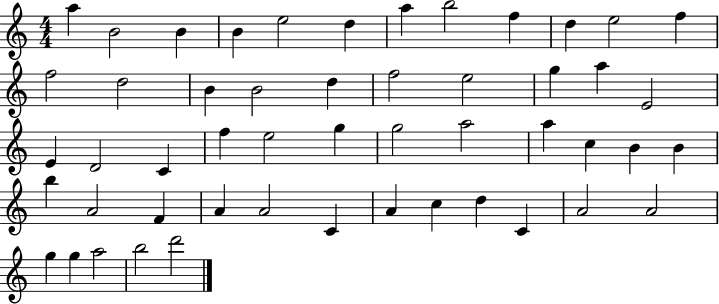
{
  \clef treble
  \numericTimeSignature
  \time 4/4
  \key c \major
  a''4 b'2 b'4 | b'4 e''2 d''4 | a''4 b''2 f''4 | d''4 e''2 f''4 | \break f''2 d''2 | b'4 b'2 d''4 | f''2 e''2 | g''4 a''4 e'2 | \break e'4 d'2 c'4 | f''4 e''2 g''4 | g''2 a''2 | a''4 c''4 b'4 b'4 | \break b''4 a'2 f'4 | a'4 a'2 c'4 | a'4 c''4 d''4 c'4 | a'2 a'2 | \break g''4 g''4 a''2 | b''2 d'''2 | \bar "|."
}